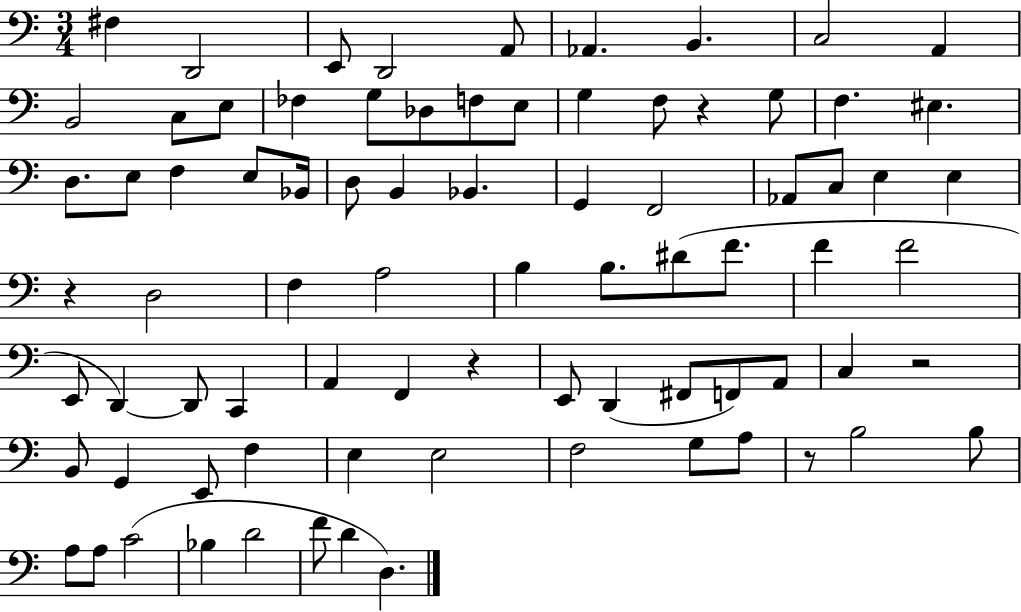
{
  \clef bass
  \numericTimeSignature
  \time 3/4
  \key c \major
  fis4 d,2 | e,8 d,2 a,8 | aes,4. b,4. | c2 a,4 | \break b,2 c8 e8 | fes4 g8 des8 f8 e8 | g4 f8 r4 g8 | f4. eis4. | \break d8. e8 f4 e8 bes,16 | d8 b,4 bes,4. | g,4 f,2 | aes,8 c8 e4 e4 | \break r4 d2 | f4 a2 | b4 b8. dis'8( f'8. | f'4 f'2 | \break e,8 d,4~) d,8 c,4 | a,4 f,4 r4 | e,8 d,4( fis,8 f,8) a,8 | c4 r2 | \break b,8 g,4 e,8 f4 | e4 e2 | f2 g8 a8 | r8 b2 b8 | \break a8 a8 c'2( | bes4 d'2 | f'8 d'4 d4.) | \bar "|."
}